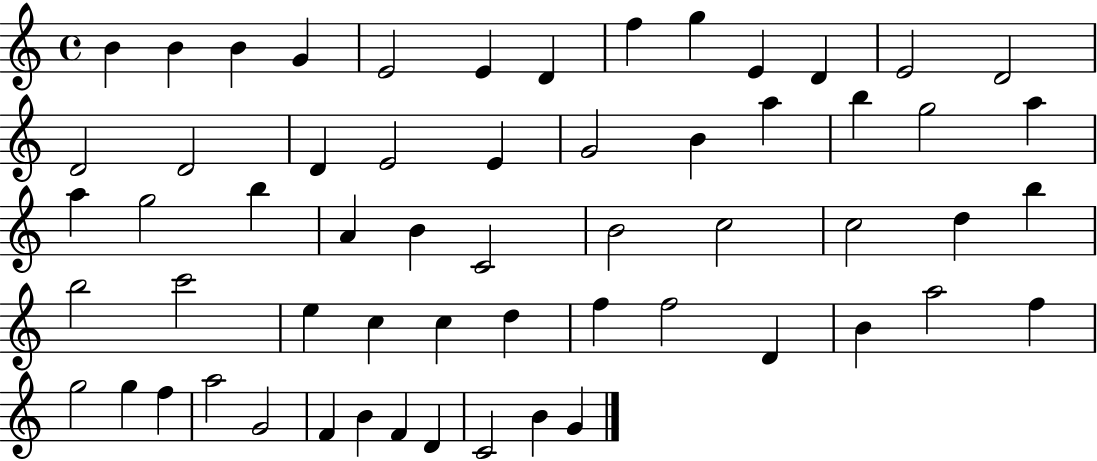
{
  \clef treble
  \time 4/4
  \defaultTimeSignature
  \key c \major
  b'4 b'4 b'4 g'4 | e'2 e'4 d'4 | f''4 g''4 e'4 d'4 | e'2 d'2 | \break d'2 d'2 | d'4 e'2 e'4 | g'2 b'4 a''4 | b''4 g''2 a''4 | \break a''4 g''2 b''4 | a'4 b'4 c'2 | b'2 c''2 | c''2 d''4 b''4 | \break b''2 c'''2 | e''4 c''4 c''4 d''4 | f''4 f''2 d'4 | b'4 a''2 f''4 | \break g''2 g''4 f''4 | a''2 g'2 | f'4 b'4 f'4 d'4 | c'2 b'4 g'4 | \break \bar "|."
}